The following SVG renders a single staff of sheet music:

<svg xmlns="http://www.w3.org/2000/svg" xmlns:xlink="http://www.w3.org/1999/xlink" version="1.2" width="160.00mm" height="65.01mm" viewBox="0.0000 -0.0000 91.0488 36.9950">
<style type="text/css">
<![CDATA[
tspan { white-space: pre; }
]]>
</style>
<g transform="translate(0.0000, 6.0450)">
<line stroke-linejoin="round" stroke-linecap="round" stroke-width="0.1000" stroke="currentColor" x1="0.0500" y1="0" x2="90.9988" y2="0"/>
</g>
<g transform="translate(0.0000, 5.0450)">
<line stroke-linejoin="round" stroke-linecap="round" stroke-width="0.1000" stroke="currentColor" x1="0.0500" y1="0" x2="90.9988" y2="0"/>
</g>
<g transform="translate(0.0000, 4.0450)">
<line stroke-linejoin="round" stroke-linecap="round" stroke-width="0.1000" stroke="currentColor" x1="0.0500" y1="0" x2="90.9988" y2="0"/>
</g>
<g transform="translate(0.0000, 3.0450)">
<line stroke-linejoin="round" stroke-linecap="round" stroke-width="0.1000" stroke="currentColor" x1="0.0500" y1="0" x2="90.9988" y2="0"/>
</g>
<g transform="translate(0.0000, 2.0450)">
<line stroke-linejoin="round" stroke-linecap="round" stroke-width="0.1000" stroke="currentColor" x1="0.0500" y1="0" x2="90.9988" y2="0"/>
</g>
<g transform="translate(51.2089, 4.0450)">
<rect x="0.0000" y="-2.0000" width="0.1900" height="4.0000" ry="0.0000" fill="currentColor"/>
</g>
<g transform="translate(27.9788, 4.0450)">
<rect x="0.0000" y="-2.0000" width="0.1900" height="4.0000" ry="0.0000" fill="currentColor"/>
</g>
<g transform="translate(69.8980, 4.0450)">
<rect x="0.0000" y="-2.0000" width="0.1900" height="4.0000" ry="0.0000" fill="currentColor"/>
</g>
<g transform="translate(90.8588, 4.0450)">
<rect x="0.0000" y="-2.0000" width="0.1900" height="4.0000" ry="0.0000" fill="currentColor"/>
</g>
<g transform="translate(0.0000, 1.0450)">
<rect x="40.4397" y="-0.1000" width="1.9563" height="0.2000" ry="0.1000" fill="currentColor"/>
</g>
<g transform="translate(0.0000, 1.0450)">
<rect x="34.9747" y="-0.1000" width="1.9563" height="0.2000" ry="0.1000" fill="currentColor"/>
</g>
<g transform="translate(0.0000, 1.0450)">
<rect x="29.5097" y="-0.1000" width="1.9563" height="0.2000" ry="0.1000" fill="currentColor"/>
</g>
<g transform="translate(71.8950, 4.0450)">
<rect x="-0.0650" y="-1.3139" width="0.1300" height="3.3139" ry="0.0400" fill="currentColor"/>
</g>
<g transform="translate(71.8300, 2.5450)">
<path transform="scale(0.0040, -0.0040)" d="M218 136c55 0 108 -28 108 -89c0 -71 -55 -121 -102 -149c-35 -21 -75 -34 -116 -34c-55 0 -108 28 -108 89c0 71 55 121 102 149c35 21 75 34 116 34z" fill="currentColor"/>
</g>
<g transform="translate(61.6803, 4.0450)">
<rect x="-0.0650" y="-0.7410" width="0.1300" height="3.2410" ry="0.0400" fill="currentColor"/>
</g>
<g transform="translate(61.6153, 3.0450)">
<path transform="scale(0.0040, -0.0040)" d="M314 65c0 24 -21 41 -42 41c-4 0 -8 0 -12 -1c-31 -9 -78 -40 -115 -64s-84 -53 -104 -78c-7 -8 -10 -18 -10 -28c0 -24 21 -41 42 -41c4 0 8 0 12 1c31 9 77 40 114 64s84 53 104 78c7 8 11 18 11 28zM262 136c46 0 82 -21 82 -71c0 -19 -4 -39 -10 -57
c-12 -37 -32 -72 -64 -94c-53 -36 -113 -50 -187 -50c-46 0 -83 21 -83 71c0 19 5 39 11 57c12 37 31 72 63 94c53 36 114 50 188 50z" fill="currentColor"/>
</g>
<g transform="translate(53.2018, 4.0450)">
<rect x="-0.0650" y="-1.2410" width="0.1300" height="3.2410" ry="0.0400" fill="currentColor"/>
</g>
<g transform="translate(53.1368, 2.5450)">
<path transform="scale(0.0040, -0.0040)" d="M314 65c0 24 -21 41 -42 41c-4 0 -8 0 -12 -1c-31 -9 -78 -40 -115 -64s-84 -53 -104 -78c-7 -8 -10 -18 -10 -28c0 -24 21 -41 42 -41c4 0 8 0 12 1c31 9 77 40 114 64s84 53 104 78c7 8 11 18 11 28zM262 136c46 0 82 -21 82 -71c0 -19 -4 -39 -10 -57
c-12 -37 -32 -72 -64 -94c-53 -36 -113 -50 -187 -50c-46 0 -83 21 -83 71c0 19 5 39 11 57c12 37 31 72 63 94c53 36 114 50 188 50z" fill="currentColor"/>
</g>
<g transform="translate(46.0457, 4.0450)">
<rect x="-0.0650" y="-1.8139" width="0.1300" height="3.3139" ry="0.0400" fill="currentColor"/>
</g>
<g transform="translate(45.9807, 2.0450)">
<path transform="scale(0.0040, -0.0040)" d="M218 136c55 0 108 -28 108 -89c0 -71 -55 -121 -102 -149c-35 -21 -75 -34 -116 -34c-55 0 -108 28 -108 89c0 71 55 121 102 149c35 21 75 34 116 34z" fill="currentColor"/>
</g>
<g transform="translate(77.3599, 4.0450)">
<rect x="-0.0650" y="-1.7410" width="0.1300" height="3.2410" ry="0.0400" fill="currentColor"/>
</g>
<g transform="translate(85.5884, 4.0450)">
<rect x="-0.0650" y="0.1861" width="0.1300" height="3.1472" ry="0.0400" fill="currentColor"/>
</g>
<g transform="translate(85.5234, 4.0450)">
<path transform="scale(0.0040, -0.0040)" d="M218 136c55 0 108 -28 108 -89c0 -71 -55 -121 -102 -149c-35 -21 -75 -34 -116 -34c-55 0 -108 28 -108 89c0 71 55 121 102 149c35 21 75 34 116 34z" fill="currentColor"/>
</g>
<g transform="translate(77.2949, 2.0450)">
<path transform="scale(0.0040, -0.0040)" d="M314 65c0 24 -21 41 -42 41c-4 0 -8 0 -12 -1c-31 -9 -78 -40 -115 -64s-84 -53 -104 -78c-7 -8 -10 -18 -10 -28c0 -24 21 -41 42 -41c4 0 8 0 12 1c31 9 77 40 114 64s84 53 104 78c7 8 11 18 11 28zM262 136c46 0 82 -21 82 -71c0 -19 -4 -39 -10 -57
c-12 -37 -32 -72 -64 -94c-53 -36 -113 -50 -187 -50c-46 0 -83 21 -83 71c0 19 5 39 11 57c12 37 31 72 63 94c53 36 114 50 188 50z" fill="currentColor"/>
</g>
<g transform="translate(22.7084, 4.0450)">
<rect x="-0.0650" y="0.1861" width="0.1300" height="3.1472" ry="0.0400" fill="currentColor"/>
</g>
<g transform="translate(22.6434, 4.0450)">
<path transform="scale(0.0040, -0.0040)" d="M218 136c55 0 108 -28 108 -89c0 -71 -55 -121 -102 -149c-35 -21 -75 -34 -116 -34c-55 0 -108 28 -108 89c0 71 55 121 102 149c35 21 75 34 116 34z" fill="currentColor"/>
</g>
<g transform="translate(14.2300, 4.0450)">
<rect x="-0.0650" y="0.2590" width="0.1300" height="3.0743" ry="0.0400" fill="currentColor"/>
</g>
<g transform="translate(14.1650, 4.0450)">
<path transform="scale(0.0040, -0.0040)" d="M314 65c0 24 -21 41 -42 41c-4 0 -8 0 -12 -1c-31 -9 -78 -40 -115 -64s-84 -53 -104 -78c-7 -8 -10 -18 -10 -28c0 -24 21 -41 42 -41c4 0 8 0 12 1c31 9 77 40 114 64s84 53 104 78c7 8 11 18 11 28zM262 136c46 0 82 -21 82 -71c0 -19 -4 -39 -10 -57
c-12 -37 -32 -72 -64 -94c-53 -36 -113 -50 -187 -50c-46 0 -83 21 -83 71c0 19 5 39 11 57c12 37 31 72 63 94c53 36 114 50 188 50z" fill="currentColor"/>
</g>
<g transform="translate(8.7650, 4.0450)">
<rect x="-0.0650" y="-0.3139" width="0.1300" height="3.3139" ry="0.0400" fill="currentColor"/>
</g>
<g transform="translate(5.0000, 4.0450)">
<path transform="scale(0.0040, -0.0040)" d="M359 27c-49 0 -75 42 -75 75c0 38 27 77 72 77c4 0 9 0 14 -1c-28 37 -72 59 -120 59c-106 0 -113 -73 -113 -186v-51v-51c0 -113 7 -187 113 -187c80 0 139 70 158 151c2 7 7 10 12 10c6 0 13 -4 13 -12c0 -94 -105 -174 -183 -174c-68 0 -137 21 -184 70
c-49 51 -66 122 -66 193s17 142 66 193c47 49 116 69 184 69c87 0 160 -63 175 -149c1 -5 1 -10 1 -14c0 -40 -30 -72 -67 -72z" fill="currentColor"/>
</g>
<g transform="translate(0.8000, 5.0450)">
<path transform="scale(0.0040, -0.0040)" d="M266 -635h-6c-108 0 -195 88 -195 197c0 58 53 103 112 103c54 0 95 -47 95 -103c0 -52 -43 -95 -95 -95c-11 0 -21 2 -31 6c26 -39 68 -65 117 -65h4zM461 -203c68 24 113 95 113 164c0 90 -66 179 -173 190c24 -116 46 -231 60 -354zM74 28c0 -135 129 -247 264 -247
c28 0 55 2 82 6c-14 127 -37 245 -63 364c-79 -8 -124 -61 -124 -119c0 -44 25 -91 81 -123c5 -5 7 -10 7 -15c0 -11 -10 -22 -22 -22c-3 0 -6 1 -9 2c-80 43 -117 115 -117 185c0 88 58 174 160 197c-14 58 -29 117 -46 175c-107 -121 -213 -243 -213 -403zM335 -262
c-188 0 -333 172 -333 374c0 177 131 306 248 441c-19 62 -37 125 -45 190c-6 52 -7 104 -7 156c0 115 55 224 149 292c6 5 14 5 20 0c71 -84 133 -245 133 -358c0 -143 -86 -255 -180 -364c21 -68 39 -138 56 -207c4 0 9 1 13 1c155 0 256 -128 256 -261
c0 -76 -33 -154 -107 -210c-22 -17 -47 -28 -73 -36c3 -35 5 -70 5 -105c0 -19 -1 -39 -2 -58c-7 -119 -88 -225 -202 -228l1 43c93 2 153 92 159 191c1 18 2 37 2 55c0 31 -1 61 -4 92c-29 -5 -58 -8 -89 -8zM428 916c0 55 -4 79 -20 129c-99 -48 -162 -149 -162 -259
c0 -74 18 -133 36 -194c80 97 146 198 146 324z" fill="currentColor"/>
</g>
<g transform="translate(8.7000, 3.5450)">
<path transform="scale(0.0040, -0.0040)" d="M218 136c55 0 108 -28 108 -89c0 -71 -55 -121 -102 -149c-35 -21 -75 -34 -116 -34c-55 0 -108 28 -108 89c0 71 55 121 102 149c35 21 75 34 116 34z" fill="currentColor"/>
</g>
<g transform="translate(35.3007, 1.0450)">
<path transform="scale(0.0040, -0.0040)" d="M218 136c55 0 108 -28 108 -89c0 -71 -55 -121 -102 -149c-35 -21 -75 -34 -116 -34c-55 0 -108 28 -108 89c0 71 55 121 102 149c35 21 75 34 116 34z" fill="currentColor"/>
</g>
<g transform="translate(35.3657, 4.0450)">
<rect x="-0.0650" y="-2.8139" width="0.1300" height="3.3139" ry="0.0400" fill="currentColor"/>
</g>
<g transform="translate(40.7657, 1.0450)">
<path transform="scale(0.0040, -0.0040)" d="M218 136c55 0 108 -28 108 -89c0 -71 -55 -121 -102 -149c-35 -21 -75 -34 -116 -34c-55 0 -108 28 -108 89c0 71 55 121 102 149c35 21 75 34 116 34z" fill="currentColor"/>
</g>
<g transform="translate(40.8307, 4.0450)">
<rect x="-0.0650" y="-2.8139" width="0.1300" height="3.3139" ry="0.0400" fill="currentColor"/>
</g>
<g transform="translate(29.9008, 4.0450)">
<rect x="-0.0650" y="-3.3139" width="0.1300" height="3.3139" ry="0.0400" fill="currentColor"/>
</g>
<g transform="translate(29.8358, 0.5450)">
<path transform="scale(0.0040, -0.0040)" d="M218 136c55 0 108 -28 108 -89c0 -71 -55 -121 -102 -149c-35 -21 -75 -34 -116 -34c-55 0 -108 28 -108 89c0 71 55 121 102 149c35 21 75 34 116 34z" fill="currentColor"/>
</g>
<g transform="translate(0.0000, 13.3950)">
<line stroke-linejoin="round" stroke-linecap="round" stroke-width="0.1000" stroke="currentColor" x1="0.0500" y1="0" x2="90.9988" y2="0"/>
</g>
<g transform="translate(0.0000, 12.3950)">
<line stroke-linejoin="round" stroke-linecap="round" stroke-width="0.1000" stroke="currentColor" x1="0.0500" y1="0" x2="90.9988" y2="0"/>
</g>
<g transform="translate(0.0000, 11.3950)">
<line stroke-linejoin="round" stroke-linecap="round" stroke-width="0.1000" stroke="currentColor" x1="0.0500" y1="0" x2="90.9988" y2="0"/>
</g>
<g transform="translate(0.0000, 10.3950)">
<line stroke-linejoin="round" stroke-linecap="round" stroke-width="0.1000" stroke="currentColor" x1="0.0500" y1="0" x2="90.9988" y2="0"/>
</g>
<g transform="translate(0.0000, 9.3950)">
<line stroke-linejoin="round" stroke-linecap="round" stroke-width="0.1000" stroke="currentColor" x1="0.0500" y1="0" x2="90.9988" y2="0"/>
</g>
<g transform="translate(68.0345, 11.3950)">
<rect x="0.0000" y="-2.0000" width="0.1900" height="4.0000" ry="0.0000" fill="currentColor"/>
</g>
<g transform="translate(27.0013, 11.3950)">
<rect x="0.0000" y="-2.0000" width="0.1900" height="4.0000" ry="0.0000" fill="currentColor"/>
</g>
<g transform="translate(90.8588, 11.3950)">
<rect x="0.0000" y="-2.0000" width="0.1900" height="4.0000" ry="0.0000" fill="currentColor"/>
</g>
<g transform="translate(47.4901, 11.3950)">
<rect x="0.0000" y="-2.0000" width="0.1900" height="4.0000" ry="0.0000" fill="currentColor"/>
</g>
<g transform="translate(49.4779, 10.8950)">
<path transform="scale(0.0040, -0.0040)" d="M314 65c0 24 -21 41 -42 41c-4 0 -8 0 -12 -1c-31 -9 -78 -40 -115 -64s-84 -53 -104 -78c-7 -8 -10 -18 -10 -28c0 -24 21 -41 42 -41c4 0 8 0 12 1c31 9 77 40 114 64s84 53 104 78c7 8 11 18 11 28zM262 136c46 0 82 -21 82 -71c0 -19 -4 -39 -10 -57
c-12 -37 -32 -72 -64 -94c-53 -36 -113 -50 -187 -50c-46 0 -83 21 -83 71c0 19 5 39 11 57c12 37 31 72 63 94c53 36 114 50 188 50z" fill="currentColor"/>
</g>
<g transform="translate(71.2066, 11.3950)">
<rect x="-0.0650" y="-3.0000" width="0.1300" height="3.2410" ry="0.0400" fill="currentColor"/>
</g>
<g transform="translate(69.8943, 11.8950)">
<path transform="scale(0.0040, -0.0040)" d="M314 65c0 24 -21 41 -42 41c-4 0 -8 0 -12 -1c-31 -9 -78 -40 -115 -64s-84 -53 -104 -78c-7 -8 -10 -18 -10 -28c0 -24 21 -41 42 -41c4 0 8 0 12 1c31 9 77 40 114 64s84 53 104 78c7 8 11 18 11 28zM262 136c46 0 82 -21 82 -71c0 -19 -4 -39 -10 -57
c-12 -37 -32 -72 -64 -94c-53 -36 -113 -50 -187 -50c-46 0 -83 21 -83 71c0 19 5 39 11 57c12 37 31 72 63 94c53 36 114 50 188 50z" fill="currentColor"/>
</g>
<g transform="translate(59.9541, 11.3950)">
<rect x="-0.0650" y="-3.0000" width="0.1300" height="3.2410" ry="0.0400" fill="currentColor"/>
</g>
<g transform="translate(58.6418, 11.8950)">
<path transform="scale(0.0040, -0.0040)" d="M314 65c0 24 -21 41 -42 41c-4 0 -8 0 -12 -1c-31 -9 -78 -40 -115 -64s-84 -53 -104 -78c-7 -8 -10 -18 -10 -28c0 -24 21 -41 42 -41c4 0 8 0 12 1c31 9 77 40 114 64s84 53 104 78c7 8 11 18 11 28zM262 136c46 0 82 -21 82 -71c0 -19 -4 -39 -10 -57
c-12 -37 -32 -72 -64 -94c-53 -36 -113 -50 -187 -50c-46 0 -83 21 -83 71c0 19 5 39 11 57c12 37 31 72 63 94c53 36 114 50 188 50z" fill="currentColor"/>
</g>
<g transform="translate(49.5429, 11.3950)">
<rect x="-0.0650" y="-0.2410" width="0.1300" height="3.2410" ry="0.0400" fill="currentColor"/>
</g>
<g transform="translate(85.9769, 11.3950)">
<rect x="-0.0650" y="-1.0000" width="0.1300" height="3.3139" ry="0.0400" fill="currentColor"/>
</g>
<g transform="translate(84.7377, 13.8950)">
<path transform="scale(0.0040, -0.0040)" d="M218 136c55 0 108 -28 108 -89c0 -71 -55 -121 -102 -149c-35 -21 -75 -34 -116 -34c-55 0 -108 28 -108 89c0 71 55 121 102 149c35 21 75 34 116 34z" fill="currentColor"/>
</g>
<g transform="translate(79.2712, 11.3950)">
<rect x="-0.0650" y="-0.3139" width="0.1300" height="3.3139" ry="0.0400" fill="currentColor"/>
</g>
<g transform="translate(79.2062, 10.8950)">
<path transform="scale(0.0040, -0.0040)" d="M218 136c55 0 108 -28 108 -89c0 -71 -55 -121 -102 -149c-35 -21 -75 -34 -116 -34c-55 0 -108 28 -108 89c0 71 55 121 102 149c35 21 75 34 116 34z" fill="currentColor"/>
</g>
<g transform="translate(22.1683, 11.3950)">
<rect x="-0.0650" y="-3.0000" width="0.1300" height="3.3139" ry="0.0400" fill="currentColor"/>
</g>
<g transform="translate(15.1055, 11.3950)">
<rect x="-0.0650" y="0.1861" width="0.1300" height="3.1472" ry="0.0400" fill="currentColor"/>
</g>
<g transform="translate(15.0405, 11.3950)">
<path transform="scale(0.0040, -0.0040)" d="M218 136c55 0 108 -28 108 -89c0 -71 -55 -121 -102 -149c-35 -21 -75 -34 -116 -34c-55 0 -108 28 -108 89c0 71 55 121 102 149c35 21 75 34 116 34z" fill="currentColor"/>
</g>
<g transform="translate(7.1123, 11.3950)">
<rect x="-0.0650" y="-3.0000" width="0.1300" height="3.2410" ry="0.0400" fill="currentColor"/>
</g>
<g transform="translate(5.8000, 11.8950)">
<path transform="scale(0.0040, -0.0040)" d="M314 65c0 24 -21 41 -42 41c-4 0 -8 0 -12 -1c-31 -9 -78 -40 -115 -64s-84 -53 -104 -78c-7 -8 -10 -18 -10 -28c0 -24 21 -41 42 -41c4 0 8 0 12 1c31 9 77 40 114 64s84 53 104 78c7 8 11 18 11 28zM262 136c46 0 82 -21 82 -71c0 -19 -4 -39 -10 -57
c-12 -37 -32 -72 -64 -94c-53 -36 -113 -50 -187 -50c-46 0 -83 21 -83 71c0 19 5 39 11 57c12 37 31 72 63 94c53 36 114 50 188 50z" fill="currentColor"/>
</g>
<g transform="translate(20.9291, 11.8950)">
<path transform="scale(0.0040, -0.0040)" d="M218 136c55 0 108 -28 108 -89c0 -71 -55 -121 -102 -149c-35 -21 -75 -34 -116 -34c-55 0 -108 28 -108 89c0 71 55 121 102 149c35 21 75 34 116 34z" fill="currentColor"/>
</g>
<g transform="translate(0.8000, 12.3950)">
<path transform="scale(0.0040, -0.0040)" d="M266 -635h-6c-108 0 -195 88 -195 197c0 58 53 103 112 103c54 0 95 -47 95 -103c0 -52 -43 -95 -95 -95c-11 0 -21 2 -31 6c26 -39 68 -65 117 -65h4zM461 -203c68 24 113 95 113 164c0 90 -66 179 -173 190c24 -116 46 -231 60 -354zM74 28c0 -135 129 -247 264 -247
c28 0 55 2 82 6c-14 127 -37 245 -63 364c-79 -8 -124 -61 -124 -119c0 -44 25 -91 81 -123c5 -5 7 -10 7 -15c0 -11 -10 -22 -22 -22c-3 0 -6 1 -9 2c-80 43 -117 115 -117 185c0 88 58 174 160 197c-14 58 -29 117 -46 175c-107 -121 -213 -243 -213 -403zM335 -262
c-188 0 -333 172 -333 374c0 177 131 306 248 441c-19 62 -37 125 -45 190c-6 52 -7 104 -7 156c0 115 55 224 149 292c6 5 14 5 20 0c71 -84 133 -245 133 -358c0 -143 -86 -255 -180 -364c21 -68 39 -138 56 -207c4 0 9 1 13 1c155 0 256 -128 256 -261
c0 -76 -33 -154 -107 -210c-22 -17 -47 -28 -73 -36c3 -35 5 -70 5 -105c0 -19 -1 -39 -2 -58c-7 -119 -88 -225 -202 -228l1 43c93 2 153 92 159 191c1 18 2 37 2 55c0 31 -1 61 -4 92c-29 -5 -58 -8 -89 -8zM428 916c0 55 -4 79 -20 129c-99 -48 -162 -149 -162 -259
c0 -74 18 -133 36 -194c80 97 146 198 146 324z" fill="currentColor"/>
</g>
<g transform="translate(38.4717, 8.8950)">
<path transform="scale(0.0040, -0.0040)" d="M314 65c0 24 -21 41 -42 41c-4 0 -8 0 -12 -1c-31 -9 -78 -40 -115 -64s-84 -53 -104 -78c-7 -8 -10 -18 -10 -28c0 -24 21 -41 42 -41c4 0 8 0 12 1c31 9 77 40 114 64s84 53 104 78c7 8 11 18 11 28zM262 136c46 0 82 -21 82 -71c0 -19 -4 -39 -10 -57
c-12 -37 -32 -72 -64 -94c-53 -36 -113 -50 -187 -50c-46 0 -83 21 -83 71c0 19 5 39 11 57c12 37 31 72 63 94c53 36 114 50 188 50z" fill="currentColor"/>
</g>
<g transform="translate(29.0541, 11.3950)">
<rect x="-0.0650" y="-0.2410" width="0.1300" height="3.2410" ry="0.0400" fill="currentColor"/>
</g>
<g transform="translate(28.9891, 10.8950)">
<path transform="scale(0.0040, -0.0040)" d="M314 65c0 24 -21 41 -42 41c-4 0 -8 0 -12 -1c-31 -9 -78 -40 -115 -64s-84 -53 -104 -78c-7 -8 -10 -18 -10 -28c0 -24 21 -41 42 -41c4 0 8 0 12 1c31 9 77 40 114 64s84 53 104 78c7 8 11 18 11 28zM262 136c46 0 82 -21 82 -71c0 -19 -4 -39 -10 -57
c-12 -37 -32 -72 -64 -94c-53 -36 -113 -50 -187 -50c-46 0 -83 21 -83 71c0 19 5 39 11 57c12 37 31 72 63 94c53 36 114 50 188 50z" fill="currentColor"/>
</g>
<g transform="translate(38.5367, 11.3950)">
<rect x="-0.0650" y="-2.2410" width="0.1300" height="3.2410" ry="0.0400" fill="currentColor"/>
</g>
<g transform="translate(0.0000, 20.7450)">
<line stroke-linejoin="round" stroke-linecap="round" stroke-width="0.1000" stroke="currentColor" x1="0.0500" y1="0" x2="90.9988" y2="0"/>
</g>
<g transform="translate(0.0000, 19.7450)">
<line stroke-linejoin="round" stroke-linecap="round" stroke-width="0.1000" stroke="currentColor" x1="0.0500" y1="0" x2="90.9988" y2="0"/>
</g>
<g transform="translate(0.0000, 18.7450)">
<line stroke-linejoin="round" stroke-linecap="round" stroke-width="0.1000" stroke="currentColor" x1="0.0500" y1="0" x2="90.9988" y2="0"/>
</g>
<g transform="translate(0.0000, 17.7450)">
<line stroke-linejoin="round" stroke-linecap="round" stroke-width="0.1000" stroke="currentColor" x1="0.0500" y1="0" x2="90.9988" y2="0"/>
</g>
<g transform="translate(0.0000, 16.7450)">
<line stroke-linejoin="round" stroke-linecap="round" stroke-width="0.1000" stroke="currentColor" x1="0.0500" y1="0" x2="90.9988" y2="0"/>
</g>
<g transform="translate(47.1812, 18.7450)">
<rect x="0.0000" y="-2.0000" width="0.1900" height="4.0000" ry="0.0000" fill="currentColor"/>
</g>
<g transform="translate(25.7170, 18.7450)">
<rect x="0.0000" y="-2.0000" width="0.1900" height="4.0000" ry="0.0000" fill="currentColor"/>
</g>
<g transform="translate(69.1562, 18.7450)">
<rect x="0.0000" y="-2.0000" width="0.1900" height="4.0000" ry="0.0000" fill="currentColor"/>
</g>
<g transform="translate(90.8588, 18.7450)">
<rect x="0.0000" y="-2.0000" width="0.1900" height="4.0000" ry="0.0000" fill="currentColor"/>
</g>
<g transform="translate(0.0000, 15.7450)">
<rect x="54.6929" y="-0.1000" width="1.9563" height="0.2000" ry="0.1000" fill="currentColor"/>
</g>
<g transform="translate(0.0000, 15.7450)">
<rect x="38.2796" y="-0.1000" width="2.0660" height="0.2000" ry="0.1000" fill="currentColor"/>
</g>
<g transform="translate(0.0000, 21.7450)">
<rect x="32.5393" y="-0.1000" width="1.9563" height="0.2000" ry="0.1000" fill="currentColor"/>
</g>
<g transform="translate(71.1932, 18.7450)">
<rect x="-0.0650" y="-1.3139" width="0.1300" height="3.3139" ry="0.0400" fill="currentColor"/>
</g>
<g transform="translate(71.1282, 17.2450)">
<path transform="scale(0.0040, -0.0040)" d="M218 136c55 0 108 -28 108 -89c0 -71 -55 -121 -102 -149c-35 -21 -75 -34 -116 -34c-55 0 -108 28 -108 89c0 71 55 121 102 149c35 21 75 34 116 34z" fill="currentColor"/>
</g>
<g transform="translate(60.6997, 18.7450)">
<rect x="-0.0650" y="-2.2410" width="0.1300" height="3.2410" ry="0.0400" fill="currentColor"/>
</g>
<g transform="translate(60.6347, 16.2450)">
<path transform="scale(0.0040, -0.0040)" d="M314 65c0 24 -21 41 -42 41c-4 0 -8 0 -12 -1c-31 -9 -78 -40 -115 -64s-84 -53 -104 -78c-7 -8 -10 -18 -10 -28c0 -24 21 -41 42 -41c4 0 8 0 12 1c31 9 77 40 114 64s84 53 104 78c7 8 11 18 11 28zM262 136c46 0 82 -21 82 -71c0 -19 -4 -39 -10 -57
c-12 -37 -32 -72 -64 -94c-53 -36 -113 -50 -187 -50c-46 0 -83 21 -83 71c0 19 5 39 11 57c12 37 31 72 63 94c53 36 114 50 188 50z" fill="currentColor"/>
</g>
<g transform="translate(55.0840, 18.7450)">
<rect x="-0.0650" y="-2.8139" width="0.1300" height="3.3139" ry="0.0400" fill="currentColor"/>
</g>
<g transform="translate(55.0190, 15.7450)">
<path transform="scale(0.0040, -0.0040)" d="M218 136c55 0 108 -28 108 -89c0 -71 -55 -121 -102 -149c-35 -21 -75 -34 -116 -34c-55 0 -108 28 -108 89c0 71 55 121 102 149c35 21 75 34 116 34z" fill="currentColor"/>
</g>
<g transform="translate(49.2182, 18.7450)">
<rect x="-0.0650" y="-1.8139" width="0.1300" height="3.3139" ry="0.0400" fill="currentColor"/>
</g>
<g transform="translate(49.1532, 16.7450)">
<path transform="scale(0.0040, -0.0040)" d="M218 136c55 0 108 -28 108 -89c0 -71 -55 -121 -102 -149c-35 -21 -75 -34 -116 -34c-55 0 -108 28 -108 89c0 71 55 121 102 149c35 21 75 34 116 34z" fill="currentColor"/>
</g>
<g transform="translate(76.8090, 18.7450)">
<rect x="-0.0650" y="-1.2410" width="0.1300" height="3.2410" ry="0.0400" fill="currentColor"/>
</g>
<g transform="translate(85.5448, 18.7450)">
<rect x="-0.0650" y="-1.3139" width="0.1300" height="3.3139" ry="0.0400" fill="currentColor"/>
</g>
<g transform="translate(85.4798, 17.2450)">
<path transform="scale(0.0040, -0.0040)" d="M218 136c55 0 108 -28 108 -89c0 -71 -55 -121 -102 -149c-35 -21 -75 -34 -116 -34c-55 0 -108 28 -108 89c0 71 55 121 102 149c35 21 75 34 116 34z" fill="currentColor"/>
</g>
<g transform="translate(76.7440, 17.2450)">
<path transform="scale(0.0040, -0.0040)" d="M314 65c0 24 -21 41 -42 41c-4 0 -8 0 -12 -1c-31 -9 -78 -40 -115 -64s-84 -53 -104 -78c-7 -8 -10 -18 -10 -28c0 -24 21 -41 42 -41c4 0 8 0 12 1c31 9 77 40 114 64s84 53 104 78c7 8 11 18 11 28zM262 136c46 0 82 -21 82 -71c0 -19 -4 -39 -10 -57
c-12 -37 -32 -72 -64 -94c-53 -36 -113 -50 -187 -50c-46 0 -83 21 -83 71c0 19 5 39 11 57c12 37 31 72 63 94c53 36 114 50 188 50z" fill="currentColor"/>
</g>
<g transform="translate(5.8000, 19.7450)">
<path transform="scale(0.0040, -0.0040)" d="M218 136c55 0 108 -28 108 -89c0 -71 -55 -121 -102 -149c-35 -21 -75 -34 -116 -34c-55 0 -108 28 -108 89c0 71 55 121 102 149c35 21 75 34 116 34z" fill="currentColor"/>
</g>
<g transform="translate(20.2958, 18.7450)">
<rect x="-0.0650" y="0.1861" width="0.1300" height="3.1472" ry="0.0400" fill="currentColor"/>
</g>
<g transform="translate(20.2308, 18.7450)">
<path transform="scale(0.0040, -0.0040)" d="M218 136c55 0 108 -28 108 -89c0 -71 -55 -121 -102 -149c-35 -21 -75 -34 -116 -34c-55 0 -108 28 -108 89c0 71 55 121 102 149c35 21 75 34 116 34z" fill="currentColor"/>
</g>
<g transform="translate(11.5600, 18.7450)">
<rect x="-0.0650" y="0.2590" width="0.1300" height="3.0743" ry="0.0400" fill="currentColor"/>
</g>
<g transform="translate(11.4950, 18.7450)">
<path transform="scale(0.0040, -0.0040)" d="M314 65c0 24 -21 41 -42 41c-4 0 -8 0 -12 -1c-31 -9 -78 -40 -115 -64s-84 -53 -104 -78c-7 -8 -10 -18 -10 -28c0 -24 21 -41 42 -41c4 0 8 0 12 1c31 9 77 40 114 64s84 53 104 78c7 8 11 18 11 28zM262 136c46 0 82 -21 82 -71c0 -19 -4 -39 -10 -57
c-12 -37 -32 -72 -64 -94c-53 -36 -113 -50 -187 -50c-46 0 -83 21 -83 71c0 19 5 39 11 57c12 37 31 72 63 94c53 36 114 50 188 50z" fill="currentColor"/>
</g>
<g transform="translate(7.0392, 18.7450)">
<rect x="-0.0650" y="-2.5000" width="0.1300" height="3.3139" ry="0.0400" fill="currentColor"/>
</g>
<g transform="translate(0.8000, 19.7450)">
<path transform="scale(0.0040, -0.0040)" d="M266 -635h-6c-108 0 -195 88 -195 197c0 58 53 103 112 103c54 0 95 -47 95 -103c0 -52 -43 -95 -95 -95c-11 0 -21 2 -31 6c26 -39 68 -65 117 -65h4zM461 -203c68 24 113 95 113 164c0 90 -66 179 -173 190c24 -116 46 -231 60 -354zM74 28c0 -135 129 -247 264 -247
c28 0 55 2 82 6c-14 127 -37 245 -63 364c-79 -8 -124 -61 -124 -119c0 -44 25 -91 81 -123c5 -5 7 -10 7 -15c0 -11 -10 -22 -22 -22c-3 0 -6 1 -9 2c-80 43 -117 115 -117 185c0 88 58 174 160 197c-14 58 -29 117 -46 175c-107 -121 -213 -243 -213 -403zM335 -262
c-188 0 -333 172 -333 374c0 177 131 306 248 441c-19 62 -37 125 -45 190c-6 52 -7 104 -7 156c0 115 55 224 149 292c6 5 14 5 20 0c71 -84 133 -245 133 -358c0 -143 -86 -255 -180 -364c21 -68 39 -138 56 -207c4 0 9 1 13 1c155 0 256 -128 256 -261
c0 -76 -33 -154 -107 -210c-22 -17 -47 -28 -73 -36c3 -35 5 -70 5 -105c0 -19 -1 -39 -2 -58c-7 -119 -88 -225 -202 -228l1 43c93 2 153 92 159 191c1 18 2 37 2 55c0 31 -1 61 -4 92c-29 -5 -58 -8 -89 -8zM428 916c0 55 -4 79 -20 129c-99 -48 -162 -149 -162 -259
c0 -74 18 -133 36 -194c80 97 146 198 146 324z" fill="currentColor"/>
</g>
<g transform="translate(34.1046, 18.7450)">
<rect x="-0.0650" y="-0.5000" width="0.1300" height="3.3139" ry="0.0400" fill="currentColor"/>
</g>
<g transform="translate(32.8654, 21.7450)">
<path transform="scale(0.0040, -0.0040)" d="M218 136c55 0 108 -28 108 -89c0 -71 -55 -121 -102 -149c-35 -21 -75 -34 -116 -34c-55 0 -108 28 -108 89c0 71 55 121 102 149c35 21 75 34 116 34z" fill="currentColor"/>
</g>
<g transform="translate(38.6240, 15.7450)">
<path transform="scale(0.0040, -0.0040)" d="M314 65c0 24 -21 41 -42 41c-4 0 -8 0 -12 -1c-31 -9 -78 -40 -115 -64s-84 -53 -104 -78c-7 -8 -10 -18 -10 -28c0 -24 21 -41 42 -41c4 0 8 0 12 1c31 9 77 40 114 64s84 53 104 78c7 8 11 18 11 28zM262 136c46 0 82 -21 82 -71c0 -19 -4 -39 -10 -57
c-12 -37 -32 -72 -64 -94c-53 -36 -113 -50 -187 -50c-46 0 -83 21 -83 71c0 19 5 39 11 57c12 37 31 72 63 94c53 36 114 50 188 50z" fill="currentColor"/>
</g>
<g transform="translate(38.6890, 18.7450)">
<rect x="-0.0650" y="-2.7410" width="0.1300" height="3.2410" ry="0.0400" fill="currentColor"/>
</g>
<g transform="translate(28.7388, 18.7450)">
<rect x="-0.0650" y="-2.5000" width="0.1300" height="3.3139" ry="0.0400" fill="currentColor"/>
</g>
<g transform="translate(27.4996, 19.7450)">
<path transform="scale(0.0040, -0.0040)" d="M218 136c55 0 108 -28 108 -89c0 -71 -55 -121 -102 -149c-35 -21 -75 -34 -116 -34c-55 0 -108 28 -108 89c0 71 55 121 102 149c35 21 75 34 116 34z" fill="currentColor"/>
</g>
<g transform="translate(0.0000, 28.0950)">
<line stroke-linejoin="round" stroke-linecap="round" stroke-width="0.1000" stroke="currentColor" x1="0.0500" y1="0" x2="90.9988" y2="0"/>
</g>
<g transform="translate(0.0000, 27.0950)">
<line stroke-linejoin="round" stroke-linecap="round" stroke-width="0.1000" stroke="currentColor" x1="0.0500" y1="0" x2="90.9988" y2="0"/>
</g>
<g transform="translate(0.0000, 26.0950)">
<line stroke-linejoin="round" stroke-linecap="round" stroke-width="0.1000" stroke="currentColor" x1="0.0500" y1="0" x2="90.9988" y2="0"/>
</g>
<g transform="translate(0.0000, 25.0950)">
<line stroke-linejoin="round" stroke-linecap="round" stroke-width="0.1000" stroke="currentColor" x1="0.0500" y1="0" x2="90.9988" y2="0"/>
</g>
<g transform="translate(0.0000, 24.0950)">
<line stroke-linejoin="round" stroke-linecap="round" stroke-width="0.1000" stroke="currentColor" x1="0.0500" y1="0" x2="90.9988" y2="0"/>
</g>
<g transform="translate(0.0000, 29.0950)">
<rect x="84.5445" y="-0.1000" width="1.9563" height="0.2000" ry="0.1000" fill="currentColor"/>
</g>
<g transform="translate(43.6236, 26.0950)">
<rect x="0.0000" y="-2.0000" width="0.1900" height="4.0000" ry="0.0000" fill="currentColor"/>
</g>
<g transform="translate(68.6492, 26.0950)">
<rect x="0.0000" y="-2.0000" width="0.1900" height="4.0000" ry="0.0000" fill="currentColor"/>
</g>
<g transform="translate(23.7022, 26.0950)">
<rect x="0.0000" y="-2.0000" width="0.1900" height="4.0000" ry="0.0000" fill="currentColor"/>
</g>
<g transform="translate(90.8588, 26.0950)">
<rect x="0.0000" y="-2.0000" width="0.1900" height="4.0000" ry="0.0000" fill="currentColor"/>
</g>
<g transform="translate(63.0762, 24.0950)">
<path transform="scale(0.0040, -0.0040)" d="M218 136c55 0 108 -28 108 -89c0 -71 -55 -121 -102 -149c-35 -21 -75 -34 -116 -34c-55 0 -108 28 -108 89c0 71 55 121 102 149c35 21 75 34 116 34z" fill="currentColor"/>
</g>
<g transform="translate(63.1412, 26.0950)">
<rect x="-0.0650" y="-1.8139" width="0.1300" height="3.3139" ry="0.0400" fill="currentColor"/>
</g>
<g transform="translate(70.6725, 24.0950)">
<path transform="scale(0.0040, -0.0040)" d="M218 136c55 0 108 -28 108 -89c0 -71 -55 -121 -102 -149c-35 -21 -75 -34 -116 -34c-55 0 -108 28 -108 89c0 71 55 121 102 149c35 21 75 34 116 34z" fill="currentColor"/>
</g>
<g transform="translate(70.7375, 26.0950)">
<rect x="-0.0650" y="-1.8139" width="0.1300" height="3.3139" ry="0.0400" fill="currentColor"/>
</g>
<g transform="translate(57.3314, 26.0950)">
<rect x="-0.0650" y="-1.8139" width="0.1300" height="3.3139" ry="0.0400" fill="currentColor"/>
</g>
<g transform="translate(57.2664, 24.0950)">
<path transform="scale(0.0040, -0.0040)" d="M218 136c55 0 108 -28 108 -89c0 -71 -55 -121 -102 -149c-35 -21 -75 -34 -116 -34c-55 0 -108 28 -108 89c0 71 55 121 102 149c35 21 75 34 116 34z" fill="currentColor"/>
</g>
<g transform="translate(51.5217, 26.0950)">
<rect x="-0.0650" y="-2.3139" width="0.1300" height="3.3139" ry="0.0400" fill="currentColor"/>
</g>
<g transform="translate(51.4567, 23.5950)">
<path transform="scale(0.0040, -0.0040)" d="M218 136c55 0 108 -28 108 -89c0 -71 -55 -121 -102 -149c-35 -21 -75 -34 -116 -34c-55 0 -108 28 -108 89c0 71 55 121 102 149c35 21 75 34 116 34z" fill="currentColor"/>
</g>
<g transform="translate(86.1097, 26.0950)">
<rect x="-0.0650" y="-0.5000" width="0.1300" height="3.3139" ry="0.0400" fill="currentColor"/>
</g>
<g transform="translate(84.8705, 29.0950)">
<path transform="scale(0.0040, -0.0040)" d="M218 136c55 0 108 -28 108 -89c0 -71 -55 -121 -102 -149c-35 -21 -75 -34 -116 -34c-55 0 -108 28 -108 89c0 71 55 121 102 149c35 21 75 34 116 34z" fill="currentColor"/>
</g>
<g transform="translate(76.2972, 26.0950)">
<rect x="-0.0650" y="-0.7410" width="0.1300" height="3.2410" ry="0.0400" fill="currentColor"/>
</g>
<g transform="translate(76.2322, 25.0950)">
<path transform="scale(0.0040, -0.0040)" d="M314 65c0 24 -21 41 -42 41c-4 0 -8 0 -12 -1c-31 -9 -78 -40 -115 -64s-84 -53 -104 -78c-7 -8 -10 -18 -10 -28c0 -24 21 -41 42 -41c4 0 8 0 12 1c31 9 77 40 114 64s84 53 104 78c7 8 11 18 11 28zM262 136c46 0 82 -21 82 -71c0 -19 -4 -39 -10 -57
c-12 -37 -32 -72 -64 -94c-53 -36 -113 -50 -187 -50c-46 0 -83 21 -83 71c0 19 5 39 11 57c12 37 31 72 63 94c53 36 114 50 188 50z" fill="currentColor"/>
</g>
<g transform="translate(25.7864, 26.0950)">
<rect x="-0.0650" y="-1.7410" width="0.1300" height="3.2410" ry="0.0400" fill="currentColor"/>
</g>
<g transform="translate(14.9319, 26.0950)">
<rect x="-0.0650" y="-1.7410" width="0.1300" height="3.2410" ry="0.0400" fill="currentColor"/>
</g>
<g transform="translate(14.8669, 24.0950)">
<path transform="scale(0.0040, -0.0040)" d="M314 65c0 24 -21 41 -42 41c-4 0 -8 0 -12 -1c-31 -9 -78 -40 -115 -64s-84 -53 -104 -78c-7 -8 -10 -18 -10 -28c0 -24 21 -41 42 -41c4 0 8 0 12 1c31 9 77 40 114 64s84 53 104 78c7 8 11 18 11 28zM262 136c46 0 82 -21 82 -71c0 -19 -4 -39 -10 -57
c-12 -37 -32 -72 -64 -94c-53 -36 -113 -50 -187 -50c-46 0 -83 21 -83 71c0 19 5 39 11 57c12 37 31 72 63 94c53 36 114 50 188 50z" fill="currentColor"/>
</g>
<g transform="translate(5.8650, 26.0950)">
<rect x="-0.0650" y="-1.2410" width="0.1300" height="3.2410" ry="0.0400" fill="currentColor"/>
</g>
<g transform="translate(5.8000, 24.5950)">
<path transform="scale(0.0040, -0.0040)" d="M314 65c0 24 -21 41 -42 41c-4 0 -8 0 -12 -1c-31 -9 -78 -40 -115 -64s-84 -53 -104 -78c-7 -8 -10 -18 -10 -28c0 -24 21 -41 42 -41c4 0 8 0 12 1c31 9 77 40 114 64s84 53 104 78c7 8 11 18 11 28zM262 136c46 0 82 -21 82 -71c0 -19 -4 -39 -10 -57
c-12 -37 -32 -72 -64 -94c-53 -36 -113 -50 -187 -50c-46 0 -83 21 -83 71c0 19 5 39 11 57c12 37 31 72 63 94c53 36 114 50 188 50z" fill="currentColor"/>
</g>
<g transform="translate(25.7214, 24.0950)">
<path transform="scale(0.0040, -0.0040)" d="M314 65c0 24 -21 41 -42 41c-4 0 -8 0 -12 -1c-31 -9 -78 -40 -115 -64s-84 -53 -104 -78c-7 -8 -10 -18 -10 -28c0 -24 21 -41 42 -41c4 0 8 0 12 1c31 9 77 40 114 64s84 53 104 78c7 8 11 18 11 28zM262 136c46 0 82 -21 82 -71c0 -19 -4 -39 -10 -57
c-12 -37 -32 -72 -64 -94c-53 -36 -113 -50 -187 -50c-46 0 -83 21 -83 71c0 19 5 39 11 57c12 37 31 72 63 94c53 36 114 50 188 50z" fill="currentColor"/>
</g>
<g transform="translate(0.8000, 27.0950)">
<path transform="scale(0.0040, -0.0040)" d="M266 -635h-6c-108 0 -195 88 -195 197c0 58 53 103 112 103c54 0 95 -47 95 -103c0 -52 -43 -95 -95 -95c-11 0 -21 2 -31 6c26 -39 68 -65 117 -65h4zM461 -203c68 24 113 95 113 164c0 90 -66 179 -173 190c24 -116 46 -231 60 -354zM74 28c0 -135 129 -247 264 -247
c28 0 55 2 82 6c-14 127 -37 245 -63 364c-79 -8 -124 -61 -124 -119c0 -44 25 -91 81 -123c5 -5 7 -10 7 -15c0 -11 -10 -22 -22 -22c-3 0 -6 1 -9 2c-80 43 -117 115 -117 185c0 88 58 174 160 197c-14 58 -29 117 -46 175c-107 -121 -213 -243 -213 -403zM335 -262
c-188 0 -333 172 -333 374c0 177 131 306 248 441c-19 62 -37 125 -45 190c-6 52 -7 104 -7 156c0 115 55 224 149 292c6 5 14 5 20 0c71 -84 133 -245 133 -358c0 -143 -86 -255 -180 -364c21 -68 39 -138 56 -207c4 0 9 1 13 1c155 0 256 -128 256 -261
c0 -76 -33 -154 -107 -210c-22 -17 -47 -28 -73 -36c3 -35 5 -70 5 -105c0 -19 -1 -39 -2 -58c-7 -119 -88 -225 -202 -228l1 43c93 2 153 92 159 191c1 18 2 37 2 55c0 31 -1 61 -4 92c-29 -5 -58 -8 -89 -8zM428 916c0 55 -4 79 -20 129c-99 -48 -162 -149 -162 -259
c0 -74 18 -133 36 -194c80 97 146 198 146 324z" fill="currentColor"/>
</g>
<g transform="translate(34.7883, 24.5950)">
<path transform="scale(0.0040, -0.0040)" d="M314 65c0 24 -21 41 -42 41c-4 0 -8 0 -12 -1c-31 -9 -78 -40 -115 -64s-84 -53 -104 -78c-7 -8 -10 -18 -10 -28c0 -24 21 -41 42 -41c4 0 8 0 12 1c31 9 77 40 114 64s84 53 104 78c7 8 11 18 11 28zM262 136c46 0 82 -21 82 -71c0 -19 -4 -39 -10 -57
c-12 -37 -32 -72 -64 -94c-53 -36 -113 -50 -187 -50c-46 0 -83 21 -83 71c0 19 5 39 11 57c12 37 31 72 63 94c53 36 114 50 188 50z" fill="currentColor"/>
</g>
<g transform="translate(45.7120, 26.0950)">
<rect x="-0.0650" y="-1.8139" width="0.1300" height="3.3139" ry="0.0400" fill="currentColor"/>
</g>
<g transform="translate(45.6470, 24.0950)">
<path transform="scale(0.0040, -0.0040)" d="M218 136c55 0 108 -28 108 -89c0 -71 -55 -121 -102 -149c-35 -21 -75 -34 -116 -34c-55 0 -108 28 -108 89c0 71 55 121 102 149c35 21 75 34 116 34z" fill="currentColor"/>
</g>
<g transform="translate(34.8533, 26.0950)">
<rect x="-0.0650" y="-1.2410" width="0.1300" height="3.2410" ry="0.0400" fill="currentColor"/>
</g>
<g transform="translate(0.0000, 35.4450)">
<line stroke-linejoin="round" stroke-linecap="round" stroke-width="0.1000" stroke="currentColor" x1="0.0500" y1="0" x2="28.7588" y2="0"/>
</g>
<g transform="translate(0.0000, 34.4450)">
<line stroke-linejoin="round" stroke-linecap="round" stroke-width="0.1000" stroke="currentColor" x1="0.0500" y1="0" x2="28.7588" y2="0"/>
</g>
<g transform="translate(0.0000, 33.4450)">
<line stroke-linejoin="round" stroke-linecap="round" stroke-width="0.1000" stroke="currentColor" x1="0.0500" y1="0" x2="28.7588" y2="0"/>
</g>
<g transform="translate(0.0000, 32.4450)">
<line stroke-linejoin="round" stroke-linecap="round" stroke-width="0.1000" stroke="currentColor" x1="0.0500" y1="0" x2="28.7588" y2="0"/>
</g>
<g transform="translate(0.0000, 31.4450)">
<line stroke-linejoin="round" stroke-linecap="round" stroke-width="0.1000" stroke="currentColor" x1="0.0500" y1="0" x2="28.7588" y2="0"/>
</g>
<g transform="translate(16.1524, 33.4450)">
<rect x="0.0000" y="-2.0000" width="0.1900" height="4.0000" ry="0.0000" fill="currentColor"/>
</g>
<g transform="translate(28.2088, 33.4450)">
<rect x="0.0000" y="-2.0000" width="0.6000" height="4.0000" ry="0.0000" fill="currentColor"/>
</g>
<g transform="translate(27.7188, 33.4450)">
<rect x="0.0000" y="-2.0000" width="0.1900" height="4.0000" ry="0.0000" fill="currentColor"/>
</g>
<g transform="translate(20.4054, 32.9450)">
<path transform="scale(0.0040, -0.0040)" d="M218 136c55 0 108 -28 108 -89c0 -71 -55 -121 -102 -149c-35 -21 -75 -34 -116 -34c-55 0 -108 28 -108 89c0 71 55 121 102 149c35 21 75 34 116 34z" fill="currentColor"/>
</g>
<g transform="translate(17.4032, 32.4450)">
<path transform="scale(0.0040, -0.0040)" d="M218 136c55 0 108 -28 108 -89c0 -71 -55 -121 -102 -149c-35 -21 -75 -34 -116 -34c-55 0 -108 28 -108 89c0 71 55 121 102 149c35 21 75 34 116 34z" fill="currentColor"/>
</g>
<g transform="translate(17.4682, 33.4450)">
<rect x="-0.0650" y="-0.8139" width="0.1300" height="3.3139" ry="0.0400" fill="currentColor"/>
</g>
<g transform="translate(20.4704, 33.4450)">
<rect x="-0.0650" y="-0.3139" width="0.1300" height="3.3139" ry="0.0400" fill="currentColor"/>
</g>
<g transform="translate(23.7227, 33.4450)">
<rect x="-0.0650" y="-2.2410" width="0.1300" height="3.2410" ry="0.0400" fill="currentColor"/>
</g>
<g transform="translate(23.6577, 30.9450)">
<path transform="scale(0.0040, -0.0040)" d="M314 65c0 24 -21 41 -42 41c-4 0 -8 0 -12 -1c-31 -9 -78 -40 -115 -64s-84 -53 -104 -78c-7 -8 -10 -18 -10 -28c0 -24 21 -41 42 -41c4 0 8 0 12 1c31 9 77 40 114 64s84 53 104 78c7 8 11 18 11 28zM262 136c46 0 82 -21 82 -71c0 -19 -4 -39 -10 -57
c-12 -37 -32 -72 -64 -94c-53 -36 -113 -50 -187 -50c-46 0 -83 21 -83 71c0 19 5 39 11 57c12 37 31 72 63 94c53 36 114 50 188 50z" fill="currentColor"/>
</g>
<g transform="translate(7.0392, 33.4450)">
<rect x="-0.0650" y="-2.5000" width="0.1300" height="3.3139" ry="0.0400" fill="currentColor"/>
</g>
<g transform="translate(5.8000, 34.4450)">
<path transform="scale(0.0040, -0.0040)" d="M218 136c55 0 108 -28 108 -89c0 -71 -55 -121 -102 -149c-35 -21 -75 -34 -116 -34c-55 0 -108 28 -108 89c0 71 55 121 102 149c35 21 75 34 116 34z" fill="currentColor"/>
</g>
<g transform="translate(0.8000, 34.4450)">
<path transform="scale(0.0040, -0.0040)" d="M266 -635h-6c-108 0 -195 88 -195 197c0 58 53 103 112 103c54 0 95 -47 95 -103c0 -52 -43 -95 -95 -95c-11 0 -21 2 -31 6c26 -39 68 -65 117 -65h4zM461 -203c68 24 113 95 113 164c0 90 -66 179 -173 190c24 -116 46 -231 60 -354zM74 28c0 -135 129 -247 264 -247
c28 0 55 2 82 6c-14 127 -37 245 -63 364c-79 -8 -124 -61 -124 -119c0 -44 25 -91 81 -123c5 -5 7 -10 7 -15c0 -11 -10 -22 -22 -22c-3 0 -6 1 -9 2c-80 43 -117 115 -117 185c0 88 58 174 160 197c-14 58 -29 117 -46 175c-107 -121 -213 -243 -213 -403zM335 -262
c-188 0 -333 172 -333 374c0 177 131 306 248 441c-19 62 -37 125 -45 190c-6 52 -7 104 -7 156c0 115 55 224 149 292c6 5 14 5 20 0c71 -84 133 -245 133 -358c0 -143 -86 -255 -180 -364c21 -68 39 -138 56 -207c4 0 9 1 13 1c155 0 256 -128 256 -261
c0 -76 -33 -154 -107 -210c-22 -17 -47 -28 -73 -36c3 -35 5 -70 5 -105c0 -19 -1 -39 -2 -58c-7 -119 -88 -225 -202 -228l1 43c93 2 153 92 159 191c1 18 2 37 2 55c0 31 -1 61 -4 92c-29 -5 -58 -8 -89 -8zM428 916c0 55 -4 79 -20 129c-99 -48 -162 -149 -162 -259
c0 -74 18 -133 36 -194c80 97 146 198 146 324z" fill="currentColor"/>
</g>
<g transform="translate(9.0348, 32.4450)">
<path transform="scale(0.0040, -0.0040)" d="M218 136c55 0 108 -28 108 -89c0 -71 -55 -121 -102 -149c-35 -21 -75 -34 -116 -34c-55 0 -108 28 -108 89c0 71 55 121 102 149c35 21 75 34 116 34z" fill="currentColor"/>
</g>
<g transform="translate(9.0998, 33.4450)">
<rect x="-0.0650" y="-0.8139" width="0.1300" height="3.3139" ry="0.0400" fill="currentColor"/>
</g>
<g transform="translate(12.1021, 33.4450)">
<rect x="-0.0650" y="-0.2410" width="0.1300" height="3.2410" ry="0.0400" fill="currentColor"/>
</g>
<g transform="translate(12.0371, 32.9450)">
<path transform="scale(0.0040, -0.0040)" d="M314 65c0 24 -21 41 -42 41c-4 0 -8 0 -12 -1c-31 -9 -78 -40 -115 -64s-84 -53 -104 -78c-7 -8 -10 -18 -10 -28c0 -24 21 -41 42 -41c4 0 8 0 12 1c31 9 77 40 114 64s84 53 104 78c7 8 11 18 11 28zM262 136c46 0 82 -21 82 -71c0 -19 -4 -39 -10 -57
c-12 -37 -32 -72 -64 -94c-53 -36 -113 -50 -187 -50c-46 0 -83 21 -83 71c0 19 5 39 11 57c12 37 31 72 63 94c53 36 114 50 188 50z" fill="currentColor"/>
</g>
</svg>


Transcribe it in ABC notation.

X:1
T:
M:C
L:1/8
K:C
c2 B4 B2 | b2 a2 a2 f2 | e4 d4 | e2 f4 B2 |
A4 B2 A2 | c4 g4 | c4 A4 | A4 c2 D2 |
G2 B4 B2 | G2 C2 a4 | f2 a2 g4 | e2 e4 e2 |
e4 f4 | f4 e4 | f2 g2 f2 f2 | f2 d4 C2 |
G2 d2 c4 | d2 c2 g4 |]